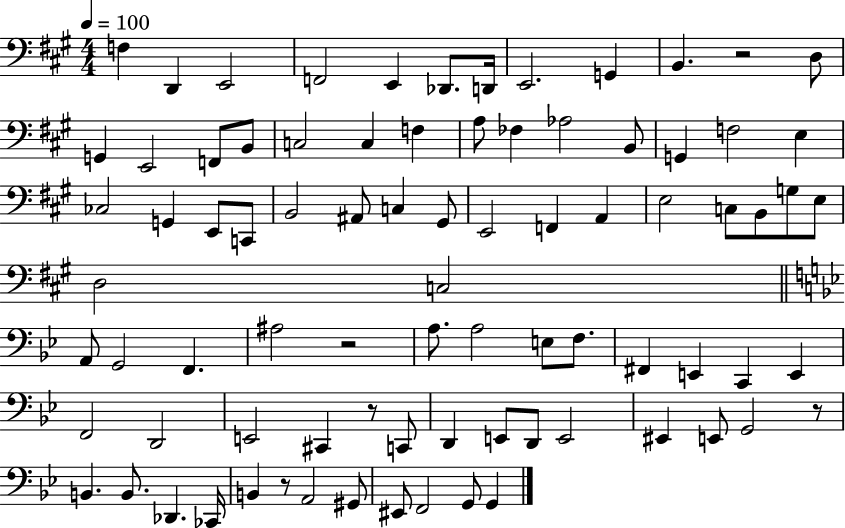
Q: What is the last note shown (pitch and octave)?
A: G2